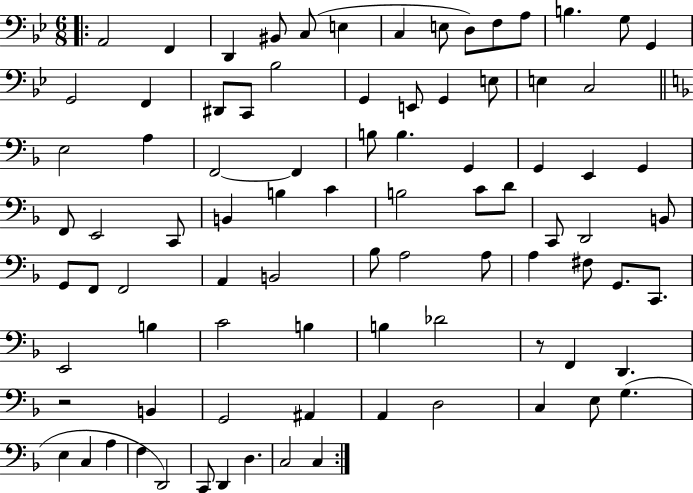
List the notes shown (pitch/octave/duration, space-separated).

A2/h F2/q D2/q B#2/e C3/e E3/q C3/q E3/e D3/e F3/e A3/e B3/q. G3/e G2/q G2/h F2/q D#2/e C2/e Bb3/h G2/q E2/e G2/q E3/e E3/q C3/h E3/h A3/q F2/h F2/q B3/e B3/q. G2/q G2/q E2/q G2/q F2/e E2/h C2/e B2/q B3/q C4/q B3/h C4/e D4/e C2/e D2/h B2/e G2/e F2/e F2/h A2/q B2/h Bb3/e A3/h A3/e A3/q F#3/e G2/e. C2/e. E2/h B3/q C4/h B3/q B3/q Db4/h R/e F2/q D2/q. R/h B2/q G2/h A#2/q A2/q D3/h C3/q E3/e G3/q. E3/q C3/q A3/q F3/q D2/h C2/e D2/q D3/q. C3/h C3/q